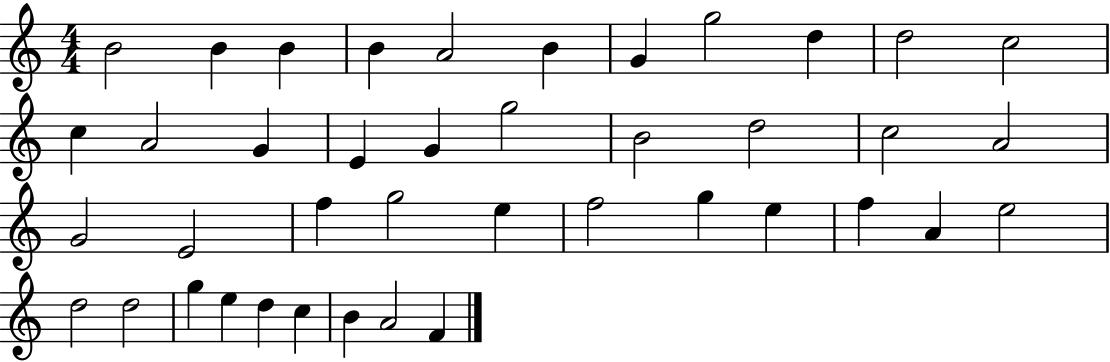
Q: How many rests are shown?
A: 0